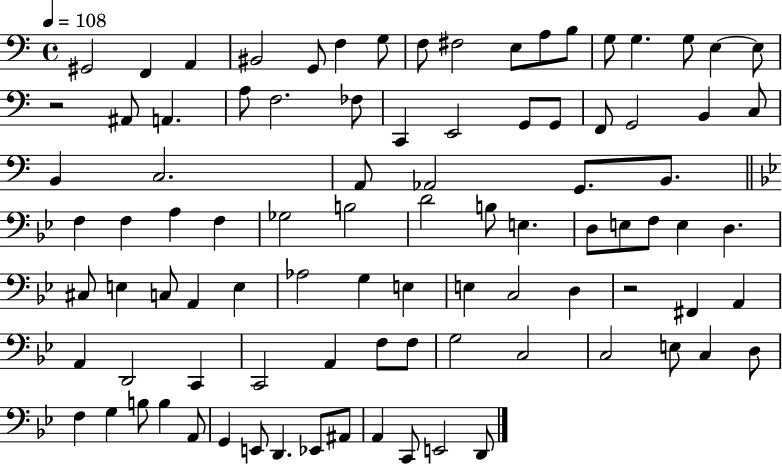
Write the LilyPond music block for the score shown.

{
  \clef bass
  \time 4/4
  \defaultTimeSignature
  \key c \major
  \tempo 4 = 108
  gis,2 f,4 a,4 | bis,2 g,8 f4 g8 | f8 fis2 e8 a8 b8 | g8 g4. g8 e4~ e8 | \break r2 ais,8 a,4. | a8 f2. fes8 | c,4 e,2 g,8 g,8 | f,8 g,2 b,4 c8 | \break b,4 c2. | a,8 aes,2 g,8. b,8. | \bar "||" \break \key bes \major f4 f4 a4 f4 | ges2 b2 | d'2 b8 e4. | d8 e8 f8 e4 d4. | \break cis8 e4 c8 a,4 e4 | aes2 g4 e4 | e4 c2 d4 | r2 fis,4 a,4 | \break a,4 d,2 c,4 | c,2 a,4 f8 f8 | g2 c2 | c2 e8 c4 d8 | \break f4 g4 b8 b4 a,8 | g,4 e,8 d,4. ees,8 ais,8 | a,4 c,8 e,2 d,8 | \bar "|."
}